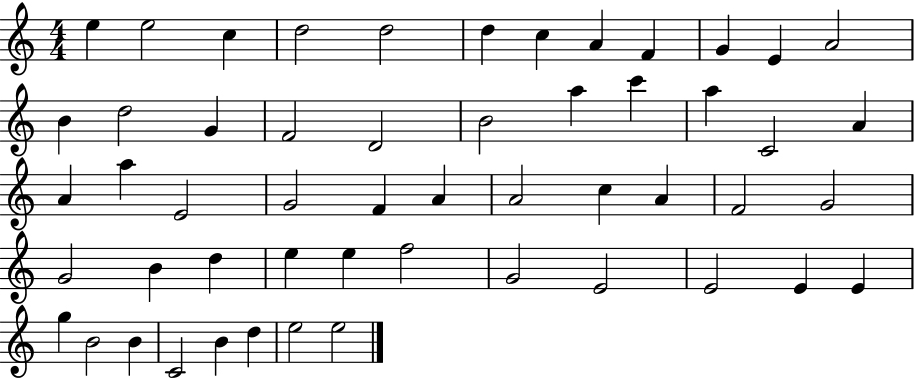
E5/q E5/h C5/q D5/h D5/h D5/q C5/q A4/q F4/q G4/q E4/q A4/h B4/q D5/h G4/q F4/h D4/h B4/h A5/q C6/q A5/q C4/h A4/q A4/q A5/q E4/h G4/h F4/q A4/q A4/h C5/q A4/q F4/h G4/h G4/h B4/q D5/q E5/q E5/q F5/h G4/h E4/h E4/h E4/q E4/q G5/q B4/h B4/q C4/h B4/q D5/q E5/h E5/h